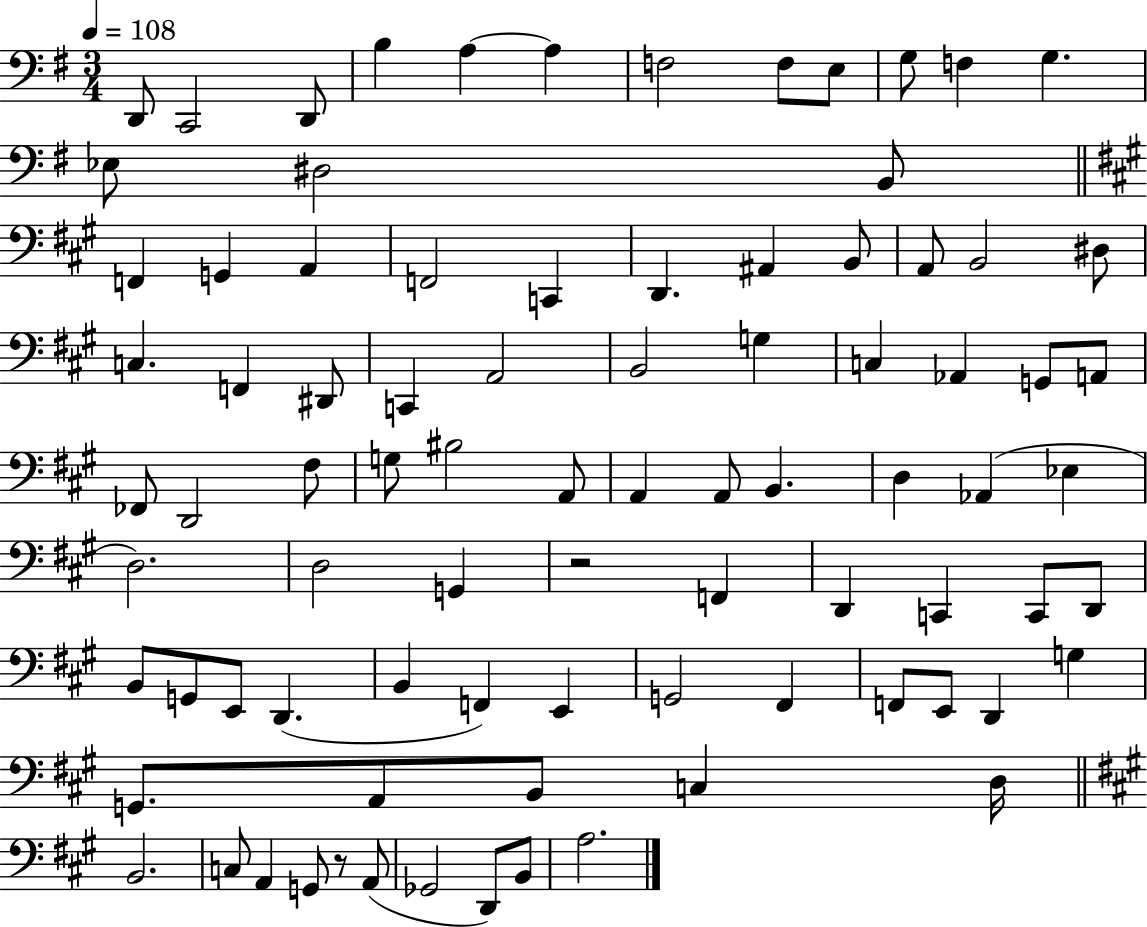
X:1
T:
M:3/4
L:1/8
Q:1/4=108
K:G clef=bass
D,, C,,4 D,, | B,2 A,2- A,2 | =F,4 =F, E, | G, =F,2 G,3 |
_E, ^D,4 B,, ||
K:A clef=bass
=F,,2 =G,,2 A,,2 | =F,,4 =C,,2 | D,,3 ^A,,2 B,, | A,, B,,4 ^D, |
=C,3 =F,,2 ^D,, | =C,,2 A,,4 | B,,4 =G,2 | =C,2 _A,,2 =G,, =A,, |
_F,, D,,4 ^F, | =G, ^B,4 A,, | A,,2 A,, B,,3 | D,2 (_A,,2 _E,2 |
D,6) | D,4 =G,,2 | z4 =F,,2 | D,,2 =C,,2 =C,, D,, |
B,, =G,, E,, (D,,3 | B,,2 =F,,2) E,,2 | =G,,4 F,,2 | =F,, E,, D,,2 =G,2 |
=G,,3/2 A,, B,, =C,2 D,/2 ||
K:A clef=bass
B,,6 | =C, A,,2 =G,, z (A,, | _G,,4 D,,) B,, | A,6 |]